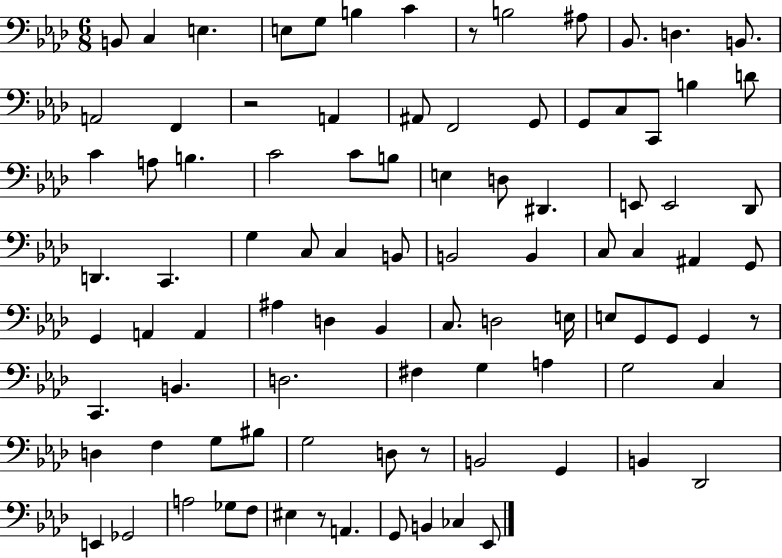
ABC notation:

X:1
T:
M:6/8
L:1/8
K:Ab clef=bass
=B,, C,2 =E,3 | =E, G, =B,2 C2 | z =B,4 ^A, | B,,3/2 =D,3 =B,,3/2 |
=A,,4 F,,2 | z4 =A,,2 | ^A,, F,,4 G,, | G,, C, C,, =B,2 =D |
C2 =A, =B,3 | C4 C =B, | =E,2 =D, ^D,,3 | =E,, =E,,4 D,, |
=D,,3 C,,3 | G,2 C, C,2 =B,, | =B,,4 =B,,2 | C, C,2 ^A,,2 G,, |
G,,2 =A,,2 =A,,2 | ^A,2 =D,2 B,,2 | C,3/2 =D,4 =E,/2 | =E, G,, G,, G,,2 z |
C,,3 =B,,3 | =D,6 | ^F,2 G,2 =A,2 | G,4 C,2 |
=D,2 F,2 G, ^B, | G,4 =D, z | =B,,4 G,,2 | =B,,2 D,,4 |
=E,,2 _G,,4 | =A,4 _G, F, | ^E,2 z =A,,3 | G,, =B,,2 _C,2 E,, |]